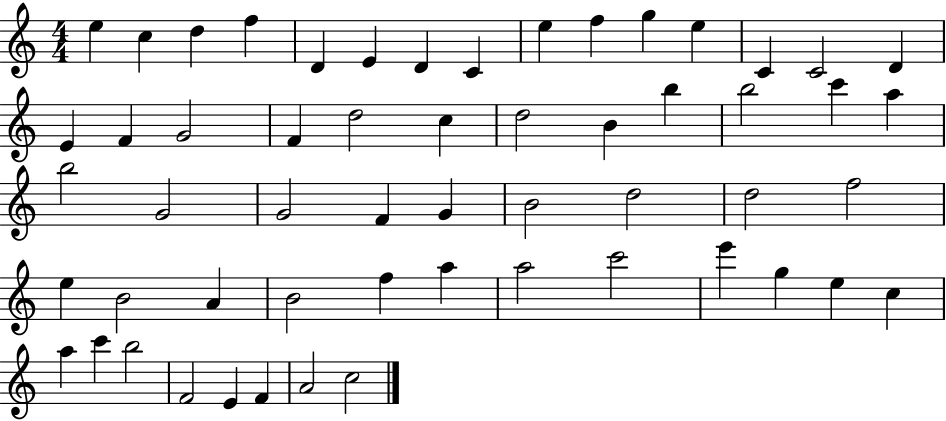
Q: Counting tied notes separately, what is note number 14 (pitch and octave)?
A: C4